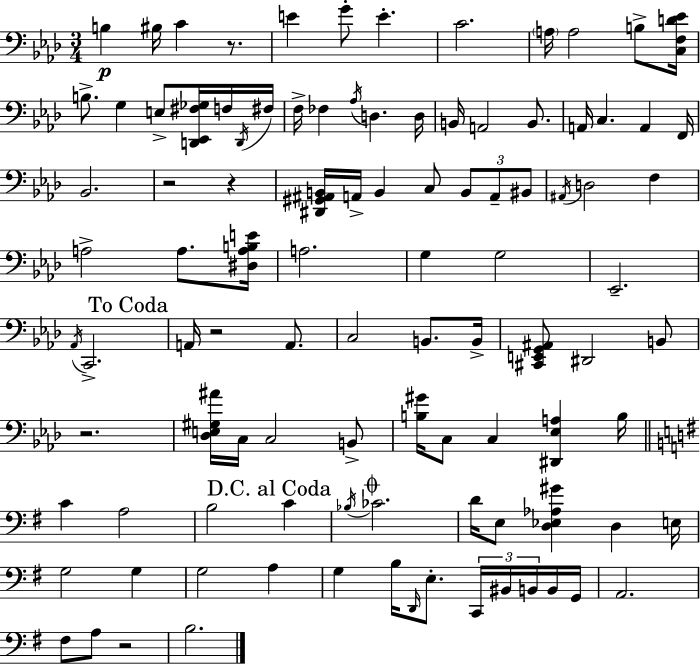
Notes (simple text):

B3/q B#3/s C4/q R/e. E4/q G4/e E4/q. C4/h. A3/s A3/h B3/e [C3,F3,D4,Eb4]/s B3/e. G3/q E3/e [D2,Eb2,F#3,Gb3]/s F3/s {D2/s} F#3/s F3/s Fb3/q {Ab3/s} D3/q. D3/s B2/s A2/h B2/e. A2/s C3/q. A2/q F2/s Bb2/h. R/h R/q [D#2,G#2,A#2,B2]/s A2/s B2/q C3/e 3(B2/e A2/e B#2/e) {A#2/s} D3/h F3/q A3/h A3/e. [D#3,A3,B3,E4]/s A3/h. G3/q G3/h Eb2/h. {Ab2/s} C2/h. A2/s R/h A2/e. C3/h B2/e. B2/s [C#2,E2,G2,A#2]/e D#2/h B2/e R/h. [Db3,E3,G#3,A#4]/s C3/s C3/h B2/e [B3,G#4]/s C3/e C3/q [D#2,Eb3,A3]/q B3/s C4/q A3/h B3/h C4/q {Bb3/s} Cb4/h. D4/s E3/e [D3,Eb3,Ab3,G#4]/q D3/q E3/s G3/h G3/q G3/h A3/q G3/q B3/s {D2/s} E3/e. 3(C2/s B#2/s B2/s) B2/s G2/s A2/h. F#3/e A3/e R/h B3/h.